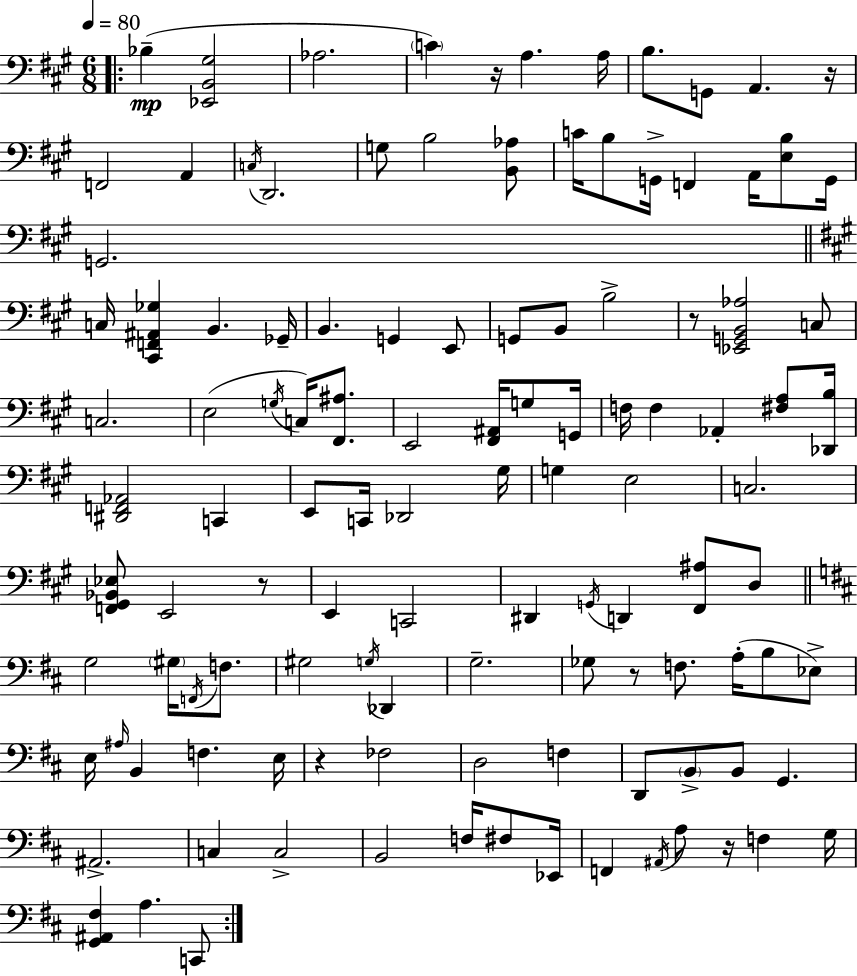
{
  \clef bass
  \numericTimeSignature
  \time 6/8
  \key a \major
  \tempo 4 = 80
  \repeat volta 2 { \bar ".|:" bes4--(\mp <ees, b, gis>2 | aes2. | \parenthesize c'4) r16 a4. a16 | b8. g,8 a,4. r16 | \break f,2 a,4 | \acciaccatura { c16 } d,2. | g8 b2 <b, aes>8 | c'16 b8 g,16-> f,4 a,16 <e b>8 g,16 | \break g,2. | \bar "||" \break \key a \major c16 <cis, f, ais, ges>4 b,4. ges,16-- | b,4. g,4 e,8 | g,8 b,8 b2-> | r8 <ees, g, b, aes>2 c8 | \break c2. | e2( \acciaccatura { g16 } c16) <fis, ais>8. | e,2 <fis, ais,>16 g8 g,16 | f16 f4 aes,4-. <fis a>8 <des, b>16 | \break <dis, f, aes,>2 c,4 | e,8 c,16 des,2 gis16 | g4 e2 | c2. | \break <f, gis, bes, ees>8 e,2 r8 | e,4 c,2 | dis,4 \acciaccatura { g,16 } d,4 <fis, ais>8 d8 | \bar "||" \break \key d \major g2 \parenthesize gis16 \acciaccatura { f,16 } f8. | gis2 \acciaccatura { g16 } des,4 | g2.-- | ges8 r8 f8. a16-.( b8 ees8->) | \break e16 \grace { ais16 } b,4 f4. e16 | r4 fes2 | d2 f4 | d,8 \parenthesize b,8-> b,8 g,4. | \break ais,2.-> | c4 c2-> | b,2 f16 fis8 ees,16 | f,4 \acciaccatura { ais,16 } a8 r16 f4 g16 | \break <g, ais, fis>4 a4. c,8 | }
}